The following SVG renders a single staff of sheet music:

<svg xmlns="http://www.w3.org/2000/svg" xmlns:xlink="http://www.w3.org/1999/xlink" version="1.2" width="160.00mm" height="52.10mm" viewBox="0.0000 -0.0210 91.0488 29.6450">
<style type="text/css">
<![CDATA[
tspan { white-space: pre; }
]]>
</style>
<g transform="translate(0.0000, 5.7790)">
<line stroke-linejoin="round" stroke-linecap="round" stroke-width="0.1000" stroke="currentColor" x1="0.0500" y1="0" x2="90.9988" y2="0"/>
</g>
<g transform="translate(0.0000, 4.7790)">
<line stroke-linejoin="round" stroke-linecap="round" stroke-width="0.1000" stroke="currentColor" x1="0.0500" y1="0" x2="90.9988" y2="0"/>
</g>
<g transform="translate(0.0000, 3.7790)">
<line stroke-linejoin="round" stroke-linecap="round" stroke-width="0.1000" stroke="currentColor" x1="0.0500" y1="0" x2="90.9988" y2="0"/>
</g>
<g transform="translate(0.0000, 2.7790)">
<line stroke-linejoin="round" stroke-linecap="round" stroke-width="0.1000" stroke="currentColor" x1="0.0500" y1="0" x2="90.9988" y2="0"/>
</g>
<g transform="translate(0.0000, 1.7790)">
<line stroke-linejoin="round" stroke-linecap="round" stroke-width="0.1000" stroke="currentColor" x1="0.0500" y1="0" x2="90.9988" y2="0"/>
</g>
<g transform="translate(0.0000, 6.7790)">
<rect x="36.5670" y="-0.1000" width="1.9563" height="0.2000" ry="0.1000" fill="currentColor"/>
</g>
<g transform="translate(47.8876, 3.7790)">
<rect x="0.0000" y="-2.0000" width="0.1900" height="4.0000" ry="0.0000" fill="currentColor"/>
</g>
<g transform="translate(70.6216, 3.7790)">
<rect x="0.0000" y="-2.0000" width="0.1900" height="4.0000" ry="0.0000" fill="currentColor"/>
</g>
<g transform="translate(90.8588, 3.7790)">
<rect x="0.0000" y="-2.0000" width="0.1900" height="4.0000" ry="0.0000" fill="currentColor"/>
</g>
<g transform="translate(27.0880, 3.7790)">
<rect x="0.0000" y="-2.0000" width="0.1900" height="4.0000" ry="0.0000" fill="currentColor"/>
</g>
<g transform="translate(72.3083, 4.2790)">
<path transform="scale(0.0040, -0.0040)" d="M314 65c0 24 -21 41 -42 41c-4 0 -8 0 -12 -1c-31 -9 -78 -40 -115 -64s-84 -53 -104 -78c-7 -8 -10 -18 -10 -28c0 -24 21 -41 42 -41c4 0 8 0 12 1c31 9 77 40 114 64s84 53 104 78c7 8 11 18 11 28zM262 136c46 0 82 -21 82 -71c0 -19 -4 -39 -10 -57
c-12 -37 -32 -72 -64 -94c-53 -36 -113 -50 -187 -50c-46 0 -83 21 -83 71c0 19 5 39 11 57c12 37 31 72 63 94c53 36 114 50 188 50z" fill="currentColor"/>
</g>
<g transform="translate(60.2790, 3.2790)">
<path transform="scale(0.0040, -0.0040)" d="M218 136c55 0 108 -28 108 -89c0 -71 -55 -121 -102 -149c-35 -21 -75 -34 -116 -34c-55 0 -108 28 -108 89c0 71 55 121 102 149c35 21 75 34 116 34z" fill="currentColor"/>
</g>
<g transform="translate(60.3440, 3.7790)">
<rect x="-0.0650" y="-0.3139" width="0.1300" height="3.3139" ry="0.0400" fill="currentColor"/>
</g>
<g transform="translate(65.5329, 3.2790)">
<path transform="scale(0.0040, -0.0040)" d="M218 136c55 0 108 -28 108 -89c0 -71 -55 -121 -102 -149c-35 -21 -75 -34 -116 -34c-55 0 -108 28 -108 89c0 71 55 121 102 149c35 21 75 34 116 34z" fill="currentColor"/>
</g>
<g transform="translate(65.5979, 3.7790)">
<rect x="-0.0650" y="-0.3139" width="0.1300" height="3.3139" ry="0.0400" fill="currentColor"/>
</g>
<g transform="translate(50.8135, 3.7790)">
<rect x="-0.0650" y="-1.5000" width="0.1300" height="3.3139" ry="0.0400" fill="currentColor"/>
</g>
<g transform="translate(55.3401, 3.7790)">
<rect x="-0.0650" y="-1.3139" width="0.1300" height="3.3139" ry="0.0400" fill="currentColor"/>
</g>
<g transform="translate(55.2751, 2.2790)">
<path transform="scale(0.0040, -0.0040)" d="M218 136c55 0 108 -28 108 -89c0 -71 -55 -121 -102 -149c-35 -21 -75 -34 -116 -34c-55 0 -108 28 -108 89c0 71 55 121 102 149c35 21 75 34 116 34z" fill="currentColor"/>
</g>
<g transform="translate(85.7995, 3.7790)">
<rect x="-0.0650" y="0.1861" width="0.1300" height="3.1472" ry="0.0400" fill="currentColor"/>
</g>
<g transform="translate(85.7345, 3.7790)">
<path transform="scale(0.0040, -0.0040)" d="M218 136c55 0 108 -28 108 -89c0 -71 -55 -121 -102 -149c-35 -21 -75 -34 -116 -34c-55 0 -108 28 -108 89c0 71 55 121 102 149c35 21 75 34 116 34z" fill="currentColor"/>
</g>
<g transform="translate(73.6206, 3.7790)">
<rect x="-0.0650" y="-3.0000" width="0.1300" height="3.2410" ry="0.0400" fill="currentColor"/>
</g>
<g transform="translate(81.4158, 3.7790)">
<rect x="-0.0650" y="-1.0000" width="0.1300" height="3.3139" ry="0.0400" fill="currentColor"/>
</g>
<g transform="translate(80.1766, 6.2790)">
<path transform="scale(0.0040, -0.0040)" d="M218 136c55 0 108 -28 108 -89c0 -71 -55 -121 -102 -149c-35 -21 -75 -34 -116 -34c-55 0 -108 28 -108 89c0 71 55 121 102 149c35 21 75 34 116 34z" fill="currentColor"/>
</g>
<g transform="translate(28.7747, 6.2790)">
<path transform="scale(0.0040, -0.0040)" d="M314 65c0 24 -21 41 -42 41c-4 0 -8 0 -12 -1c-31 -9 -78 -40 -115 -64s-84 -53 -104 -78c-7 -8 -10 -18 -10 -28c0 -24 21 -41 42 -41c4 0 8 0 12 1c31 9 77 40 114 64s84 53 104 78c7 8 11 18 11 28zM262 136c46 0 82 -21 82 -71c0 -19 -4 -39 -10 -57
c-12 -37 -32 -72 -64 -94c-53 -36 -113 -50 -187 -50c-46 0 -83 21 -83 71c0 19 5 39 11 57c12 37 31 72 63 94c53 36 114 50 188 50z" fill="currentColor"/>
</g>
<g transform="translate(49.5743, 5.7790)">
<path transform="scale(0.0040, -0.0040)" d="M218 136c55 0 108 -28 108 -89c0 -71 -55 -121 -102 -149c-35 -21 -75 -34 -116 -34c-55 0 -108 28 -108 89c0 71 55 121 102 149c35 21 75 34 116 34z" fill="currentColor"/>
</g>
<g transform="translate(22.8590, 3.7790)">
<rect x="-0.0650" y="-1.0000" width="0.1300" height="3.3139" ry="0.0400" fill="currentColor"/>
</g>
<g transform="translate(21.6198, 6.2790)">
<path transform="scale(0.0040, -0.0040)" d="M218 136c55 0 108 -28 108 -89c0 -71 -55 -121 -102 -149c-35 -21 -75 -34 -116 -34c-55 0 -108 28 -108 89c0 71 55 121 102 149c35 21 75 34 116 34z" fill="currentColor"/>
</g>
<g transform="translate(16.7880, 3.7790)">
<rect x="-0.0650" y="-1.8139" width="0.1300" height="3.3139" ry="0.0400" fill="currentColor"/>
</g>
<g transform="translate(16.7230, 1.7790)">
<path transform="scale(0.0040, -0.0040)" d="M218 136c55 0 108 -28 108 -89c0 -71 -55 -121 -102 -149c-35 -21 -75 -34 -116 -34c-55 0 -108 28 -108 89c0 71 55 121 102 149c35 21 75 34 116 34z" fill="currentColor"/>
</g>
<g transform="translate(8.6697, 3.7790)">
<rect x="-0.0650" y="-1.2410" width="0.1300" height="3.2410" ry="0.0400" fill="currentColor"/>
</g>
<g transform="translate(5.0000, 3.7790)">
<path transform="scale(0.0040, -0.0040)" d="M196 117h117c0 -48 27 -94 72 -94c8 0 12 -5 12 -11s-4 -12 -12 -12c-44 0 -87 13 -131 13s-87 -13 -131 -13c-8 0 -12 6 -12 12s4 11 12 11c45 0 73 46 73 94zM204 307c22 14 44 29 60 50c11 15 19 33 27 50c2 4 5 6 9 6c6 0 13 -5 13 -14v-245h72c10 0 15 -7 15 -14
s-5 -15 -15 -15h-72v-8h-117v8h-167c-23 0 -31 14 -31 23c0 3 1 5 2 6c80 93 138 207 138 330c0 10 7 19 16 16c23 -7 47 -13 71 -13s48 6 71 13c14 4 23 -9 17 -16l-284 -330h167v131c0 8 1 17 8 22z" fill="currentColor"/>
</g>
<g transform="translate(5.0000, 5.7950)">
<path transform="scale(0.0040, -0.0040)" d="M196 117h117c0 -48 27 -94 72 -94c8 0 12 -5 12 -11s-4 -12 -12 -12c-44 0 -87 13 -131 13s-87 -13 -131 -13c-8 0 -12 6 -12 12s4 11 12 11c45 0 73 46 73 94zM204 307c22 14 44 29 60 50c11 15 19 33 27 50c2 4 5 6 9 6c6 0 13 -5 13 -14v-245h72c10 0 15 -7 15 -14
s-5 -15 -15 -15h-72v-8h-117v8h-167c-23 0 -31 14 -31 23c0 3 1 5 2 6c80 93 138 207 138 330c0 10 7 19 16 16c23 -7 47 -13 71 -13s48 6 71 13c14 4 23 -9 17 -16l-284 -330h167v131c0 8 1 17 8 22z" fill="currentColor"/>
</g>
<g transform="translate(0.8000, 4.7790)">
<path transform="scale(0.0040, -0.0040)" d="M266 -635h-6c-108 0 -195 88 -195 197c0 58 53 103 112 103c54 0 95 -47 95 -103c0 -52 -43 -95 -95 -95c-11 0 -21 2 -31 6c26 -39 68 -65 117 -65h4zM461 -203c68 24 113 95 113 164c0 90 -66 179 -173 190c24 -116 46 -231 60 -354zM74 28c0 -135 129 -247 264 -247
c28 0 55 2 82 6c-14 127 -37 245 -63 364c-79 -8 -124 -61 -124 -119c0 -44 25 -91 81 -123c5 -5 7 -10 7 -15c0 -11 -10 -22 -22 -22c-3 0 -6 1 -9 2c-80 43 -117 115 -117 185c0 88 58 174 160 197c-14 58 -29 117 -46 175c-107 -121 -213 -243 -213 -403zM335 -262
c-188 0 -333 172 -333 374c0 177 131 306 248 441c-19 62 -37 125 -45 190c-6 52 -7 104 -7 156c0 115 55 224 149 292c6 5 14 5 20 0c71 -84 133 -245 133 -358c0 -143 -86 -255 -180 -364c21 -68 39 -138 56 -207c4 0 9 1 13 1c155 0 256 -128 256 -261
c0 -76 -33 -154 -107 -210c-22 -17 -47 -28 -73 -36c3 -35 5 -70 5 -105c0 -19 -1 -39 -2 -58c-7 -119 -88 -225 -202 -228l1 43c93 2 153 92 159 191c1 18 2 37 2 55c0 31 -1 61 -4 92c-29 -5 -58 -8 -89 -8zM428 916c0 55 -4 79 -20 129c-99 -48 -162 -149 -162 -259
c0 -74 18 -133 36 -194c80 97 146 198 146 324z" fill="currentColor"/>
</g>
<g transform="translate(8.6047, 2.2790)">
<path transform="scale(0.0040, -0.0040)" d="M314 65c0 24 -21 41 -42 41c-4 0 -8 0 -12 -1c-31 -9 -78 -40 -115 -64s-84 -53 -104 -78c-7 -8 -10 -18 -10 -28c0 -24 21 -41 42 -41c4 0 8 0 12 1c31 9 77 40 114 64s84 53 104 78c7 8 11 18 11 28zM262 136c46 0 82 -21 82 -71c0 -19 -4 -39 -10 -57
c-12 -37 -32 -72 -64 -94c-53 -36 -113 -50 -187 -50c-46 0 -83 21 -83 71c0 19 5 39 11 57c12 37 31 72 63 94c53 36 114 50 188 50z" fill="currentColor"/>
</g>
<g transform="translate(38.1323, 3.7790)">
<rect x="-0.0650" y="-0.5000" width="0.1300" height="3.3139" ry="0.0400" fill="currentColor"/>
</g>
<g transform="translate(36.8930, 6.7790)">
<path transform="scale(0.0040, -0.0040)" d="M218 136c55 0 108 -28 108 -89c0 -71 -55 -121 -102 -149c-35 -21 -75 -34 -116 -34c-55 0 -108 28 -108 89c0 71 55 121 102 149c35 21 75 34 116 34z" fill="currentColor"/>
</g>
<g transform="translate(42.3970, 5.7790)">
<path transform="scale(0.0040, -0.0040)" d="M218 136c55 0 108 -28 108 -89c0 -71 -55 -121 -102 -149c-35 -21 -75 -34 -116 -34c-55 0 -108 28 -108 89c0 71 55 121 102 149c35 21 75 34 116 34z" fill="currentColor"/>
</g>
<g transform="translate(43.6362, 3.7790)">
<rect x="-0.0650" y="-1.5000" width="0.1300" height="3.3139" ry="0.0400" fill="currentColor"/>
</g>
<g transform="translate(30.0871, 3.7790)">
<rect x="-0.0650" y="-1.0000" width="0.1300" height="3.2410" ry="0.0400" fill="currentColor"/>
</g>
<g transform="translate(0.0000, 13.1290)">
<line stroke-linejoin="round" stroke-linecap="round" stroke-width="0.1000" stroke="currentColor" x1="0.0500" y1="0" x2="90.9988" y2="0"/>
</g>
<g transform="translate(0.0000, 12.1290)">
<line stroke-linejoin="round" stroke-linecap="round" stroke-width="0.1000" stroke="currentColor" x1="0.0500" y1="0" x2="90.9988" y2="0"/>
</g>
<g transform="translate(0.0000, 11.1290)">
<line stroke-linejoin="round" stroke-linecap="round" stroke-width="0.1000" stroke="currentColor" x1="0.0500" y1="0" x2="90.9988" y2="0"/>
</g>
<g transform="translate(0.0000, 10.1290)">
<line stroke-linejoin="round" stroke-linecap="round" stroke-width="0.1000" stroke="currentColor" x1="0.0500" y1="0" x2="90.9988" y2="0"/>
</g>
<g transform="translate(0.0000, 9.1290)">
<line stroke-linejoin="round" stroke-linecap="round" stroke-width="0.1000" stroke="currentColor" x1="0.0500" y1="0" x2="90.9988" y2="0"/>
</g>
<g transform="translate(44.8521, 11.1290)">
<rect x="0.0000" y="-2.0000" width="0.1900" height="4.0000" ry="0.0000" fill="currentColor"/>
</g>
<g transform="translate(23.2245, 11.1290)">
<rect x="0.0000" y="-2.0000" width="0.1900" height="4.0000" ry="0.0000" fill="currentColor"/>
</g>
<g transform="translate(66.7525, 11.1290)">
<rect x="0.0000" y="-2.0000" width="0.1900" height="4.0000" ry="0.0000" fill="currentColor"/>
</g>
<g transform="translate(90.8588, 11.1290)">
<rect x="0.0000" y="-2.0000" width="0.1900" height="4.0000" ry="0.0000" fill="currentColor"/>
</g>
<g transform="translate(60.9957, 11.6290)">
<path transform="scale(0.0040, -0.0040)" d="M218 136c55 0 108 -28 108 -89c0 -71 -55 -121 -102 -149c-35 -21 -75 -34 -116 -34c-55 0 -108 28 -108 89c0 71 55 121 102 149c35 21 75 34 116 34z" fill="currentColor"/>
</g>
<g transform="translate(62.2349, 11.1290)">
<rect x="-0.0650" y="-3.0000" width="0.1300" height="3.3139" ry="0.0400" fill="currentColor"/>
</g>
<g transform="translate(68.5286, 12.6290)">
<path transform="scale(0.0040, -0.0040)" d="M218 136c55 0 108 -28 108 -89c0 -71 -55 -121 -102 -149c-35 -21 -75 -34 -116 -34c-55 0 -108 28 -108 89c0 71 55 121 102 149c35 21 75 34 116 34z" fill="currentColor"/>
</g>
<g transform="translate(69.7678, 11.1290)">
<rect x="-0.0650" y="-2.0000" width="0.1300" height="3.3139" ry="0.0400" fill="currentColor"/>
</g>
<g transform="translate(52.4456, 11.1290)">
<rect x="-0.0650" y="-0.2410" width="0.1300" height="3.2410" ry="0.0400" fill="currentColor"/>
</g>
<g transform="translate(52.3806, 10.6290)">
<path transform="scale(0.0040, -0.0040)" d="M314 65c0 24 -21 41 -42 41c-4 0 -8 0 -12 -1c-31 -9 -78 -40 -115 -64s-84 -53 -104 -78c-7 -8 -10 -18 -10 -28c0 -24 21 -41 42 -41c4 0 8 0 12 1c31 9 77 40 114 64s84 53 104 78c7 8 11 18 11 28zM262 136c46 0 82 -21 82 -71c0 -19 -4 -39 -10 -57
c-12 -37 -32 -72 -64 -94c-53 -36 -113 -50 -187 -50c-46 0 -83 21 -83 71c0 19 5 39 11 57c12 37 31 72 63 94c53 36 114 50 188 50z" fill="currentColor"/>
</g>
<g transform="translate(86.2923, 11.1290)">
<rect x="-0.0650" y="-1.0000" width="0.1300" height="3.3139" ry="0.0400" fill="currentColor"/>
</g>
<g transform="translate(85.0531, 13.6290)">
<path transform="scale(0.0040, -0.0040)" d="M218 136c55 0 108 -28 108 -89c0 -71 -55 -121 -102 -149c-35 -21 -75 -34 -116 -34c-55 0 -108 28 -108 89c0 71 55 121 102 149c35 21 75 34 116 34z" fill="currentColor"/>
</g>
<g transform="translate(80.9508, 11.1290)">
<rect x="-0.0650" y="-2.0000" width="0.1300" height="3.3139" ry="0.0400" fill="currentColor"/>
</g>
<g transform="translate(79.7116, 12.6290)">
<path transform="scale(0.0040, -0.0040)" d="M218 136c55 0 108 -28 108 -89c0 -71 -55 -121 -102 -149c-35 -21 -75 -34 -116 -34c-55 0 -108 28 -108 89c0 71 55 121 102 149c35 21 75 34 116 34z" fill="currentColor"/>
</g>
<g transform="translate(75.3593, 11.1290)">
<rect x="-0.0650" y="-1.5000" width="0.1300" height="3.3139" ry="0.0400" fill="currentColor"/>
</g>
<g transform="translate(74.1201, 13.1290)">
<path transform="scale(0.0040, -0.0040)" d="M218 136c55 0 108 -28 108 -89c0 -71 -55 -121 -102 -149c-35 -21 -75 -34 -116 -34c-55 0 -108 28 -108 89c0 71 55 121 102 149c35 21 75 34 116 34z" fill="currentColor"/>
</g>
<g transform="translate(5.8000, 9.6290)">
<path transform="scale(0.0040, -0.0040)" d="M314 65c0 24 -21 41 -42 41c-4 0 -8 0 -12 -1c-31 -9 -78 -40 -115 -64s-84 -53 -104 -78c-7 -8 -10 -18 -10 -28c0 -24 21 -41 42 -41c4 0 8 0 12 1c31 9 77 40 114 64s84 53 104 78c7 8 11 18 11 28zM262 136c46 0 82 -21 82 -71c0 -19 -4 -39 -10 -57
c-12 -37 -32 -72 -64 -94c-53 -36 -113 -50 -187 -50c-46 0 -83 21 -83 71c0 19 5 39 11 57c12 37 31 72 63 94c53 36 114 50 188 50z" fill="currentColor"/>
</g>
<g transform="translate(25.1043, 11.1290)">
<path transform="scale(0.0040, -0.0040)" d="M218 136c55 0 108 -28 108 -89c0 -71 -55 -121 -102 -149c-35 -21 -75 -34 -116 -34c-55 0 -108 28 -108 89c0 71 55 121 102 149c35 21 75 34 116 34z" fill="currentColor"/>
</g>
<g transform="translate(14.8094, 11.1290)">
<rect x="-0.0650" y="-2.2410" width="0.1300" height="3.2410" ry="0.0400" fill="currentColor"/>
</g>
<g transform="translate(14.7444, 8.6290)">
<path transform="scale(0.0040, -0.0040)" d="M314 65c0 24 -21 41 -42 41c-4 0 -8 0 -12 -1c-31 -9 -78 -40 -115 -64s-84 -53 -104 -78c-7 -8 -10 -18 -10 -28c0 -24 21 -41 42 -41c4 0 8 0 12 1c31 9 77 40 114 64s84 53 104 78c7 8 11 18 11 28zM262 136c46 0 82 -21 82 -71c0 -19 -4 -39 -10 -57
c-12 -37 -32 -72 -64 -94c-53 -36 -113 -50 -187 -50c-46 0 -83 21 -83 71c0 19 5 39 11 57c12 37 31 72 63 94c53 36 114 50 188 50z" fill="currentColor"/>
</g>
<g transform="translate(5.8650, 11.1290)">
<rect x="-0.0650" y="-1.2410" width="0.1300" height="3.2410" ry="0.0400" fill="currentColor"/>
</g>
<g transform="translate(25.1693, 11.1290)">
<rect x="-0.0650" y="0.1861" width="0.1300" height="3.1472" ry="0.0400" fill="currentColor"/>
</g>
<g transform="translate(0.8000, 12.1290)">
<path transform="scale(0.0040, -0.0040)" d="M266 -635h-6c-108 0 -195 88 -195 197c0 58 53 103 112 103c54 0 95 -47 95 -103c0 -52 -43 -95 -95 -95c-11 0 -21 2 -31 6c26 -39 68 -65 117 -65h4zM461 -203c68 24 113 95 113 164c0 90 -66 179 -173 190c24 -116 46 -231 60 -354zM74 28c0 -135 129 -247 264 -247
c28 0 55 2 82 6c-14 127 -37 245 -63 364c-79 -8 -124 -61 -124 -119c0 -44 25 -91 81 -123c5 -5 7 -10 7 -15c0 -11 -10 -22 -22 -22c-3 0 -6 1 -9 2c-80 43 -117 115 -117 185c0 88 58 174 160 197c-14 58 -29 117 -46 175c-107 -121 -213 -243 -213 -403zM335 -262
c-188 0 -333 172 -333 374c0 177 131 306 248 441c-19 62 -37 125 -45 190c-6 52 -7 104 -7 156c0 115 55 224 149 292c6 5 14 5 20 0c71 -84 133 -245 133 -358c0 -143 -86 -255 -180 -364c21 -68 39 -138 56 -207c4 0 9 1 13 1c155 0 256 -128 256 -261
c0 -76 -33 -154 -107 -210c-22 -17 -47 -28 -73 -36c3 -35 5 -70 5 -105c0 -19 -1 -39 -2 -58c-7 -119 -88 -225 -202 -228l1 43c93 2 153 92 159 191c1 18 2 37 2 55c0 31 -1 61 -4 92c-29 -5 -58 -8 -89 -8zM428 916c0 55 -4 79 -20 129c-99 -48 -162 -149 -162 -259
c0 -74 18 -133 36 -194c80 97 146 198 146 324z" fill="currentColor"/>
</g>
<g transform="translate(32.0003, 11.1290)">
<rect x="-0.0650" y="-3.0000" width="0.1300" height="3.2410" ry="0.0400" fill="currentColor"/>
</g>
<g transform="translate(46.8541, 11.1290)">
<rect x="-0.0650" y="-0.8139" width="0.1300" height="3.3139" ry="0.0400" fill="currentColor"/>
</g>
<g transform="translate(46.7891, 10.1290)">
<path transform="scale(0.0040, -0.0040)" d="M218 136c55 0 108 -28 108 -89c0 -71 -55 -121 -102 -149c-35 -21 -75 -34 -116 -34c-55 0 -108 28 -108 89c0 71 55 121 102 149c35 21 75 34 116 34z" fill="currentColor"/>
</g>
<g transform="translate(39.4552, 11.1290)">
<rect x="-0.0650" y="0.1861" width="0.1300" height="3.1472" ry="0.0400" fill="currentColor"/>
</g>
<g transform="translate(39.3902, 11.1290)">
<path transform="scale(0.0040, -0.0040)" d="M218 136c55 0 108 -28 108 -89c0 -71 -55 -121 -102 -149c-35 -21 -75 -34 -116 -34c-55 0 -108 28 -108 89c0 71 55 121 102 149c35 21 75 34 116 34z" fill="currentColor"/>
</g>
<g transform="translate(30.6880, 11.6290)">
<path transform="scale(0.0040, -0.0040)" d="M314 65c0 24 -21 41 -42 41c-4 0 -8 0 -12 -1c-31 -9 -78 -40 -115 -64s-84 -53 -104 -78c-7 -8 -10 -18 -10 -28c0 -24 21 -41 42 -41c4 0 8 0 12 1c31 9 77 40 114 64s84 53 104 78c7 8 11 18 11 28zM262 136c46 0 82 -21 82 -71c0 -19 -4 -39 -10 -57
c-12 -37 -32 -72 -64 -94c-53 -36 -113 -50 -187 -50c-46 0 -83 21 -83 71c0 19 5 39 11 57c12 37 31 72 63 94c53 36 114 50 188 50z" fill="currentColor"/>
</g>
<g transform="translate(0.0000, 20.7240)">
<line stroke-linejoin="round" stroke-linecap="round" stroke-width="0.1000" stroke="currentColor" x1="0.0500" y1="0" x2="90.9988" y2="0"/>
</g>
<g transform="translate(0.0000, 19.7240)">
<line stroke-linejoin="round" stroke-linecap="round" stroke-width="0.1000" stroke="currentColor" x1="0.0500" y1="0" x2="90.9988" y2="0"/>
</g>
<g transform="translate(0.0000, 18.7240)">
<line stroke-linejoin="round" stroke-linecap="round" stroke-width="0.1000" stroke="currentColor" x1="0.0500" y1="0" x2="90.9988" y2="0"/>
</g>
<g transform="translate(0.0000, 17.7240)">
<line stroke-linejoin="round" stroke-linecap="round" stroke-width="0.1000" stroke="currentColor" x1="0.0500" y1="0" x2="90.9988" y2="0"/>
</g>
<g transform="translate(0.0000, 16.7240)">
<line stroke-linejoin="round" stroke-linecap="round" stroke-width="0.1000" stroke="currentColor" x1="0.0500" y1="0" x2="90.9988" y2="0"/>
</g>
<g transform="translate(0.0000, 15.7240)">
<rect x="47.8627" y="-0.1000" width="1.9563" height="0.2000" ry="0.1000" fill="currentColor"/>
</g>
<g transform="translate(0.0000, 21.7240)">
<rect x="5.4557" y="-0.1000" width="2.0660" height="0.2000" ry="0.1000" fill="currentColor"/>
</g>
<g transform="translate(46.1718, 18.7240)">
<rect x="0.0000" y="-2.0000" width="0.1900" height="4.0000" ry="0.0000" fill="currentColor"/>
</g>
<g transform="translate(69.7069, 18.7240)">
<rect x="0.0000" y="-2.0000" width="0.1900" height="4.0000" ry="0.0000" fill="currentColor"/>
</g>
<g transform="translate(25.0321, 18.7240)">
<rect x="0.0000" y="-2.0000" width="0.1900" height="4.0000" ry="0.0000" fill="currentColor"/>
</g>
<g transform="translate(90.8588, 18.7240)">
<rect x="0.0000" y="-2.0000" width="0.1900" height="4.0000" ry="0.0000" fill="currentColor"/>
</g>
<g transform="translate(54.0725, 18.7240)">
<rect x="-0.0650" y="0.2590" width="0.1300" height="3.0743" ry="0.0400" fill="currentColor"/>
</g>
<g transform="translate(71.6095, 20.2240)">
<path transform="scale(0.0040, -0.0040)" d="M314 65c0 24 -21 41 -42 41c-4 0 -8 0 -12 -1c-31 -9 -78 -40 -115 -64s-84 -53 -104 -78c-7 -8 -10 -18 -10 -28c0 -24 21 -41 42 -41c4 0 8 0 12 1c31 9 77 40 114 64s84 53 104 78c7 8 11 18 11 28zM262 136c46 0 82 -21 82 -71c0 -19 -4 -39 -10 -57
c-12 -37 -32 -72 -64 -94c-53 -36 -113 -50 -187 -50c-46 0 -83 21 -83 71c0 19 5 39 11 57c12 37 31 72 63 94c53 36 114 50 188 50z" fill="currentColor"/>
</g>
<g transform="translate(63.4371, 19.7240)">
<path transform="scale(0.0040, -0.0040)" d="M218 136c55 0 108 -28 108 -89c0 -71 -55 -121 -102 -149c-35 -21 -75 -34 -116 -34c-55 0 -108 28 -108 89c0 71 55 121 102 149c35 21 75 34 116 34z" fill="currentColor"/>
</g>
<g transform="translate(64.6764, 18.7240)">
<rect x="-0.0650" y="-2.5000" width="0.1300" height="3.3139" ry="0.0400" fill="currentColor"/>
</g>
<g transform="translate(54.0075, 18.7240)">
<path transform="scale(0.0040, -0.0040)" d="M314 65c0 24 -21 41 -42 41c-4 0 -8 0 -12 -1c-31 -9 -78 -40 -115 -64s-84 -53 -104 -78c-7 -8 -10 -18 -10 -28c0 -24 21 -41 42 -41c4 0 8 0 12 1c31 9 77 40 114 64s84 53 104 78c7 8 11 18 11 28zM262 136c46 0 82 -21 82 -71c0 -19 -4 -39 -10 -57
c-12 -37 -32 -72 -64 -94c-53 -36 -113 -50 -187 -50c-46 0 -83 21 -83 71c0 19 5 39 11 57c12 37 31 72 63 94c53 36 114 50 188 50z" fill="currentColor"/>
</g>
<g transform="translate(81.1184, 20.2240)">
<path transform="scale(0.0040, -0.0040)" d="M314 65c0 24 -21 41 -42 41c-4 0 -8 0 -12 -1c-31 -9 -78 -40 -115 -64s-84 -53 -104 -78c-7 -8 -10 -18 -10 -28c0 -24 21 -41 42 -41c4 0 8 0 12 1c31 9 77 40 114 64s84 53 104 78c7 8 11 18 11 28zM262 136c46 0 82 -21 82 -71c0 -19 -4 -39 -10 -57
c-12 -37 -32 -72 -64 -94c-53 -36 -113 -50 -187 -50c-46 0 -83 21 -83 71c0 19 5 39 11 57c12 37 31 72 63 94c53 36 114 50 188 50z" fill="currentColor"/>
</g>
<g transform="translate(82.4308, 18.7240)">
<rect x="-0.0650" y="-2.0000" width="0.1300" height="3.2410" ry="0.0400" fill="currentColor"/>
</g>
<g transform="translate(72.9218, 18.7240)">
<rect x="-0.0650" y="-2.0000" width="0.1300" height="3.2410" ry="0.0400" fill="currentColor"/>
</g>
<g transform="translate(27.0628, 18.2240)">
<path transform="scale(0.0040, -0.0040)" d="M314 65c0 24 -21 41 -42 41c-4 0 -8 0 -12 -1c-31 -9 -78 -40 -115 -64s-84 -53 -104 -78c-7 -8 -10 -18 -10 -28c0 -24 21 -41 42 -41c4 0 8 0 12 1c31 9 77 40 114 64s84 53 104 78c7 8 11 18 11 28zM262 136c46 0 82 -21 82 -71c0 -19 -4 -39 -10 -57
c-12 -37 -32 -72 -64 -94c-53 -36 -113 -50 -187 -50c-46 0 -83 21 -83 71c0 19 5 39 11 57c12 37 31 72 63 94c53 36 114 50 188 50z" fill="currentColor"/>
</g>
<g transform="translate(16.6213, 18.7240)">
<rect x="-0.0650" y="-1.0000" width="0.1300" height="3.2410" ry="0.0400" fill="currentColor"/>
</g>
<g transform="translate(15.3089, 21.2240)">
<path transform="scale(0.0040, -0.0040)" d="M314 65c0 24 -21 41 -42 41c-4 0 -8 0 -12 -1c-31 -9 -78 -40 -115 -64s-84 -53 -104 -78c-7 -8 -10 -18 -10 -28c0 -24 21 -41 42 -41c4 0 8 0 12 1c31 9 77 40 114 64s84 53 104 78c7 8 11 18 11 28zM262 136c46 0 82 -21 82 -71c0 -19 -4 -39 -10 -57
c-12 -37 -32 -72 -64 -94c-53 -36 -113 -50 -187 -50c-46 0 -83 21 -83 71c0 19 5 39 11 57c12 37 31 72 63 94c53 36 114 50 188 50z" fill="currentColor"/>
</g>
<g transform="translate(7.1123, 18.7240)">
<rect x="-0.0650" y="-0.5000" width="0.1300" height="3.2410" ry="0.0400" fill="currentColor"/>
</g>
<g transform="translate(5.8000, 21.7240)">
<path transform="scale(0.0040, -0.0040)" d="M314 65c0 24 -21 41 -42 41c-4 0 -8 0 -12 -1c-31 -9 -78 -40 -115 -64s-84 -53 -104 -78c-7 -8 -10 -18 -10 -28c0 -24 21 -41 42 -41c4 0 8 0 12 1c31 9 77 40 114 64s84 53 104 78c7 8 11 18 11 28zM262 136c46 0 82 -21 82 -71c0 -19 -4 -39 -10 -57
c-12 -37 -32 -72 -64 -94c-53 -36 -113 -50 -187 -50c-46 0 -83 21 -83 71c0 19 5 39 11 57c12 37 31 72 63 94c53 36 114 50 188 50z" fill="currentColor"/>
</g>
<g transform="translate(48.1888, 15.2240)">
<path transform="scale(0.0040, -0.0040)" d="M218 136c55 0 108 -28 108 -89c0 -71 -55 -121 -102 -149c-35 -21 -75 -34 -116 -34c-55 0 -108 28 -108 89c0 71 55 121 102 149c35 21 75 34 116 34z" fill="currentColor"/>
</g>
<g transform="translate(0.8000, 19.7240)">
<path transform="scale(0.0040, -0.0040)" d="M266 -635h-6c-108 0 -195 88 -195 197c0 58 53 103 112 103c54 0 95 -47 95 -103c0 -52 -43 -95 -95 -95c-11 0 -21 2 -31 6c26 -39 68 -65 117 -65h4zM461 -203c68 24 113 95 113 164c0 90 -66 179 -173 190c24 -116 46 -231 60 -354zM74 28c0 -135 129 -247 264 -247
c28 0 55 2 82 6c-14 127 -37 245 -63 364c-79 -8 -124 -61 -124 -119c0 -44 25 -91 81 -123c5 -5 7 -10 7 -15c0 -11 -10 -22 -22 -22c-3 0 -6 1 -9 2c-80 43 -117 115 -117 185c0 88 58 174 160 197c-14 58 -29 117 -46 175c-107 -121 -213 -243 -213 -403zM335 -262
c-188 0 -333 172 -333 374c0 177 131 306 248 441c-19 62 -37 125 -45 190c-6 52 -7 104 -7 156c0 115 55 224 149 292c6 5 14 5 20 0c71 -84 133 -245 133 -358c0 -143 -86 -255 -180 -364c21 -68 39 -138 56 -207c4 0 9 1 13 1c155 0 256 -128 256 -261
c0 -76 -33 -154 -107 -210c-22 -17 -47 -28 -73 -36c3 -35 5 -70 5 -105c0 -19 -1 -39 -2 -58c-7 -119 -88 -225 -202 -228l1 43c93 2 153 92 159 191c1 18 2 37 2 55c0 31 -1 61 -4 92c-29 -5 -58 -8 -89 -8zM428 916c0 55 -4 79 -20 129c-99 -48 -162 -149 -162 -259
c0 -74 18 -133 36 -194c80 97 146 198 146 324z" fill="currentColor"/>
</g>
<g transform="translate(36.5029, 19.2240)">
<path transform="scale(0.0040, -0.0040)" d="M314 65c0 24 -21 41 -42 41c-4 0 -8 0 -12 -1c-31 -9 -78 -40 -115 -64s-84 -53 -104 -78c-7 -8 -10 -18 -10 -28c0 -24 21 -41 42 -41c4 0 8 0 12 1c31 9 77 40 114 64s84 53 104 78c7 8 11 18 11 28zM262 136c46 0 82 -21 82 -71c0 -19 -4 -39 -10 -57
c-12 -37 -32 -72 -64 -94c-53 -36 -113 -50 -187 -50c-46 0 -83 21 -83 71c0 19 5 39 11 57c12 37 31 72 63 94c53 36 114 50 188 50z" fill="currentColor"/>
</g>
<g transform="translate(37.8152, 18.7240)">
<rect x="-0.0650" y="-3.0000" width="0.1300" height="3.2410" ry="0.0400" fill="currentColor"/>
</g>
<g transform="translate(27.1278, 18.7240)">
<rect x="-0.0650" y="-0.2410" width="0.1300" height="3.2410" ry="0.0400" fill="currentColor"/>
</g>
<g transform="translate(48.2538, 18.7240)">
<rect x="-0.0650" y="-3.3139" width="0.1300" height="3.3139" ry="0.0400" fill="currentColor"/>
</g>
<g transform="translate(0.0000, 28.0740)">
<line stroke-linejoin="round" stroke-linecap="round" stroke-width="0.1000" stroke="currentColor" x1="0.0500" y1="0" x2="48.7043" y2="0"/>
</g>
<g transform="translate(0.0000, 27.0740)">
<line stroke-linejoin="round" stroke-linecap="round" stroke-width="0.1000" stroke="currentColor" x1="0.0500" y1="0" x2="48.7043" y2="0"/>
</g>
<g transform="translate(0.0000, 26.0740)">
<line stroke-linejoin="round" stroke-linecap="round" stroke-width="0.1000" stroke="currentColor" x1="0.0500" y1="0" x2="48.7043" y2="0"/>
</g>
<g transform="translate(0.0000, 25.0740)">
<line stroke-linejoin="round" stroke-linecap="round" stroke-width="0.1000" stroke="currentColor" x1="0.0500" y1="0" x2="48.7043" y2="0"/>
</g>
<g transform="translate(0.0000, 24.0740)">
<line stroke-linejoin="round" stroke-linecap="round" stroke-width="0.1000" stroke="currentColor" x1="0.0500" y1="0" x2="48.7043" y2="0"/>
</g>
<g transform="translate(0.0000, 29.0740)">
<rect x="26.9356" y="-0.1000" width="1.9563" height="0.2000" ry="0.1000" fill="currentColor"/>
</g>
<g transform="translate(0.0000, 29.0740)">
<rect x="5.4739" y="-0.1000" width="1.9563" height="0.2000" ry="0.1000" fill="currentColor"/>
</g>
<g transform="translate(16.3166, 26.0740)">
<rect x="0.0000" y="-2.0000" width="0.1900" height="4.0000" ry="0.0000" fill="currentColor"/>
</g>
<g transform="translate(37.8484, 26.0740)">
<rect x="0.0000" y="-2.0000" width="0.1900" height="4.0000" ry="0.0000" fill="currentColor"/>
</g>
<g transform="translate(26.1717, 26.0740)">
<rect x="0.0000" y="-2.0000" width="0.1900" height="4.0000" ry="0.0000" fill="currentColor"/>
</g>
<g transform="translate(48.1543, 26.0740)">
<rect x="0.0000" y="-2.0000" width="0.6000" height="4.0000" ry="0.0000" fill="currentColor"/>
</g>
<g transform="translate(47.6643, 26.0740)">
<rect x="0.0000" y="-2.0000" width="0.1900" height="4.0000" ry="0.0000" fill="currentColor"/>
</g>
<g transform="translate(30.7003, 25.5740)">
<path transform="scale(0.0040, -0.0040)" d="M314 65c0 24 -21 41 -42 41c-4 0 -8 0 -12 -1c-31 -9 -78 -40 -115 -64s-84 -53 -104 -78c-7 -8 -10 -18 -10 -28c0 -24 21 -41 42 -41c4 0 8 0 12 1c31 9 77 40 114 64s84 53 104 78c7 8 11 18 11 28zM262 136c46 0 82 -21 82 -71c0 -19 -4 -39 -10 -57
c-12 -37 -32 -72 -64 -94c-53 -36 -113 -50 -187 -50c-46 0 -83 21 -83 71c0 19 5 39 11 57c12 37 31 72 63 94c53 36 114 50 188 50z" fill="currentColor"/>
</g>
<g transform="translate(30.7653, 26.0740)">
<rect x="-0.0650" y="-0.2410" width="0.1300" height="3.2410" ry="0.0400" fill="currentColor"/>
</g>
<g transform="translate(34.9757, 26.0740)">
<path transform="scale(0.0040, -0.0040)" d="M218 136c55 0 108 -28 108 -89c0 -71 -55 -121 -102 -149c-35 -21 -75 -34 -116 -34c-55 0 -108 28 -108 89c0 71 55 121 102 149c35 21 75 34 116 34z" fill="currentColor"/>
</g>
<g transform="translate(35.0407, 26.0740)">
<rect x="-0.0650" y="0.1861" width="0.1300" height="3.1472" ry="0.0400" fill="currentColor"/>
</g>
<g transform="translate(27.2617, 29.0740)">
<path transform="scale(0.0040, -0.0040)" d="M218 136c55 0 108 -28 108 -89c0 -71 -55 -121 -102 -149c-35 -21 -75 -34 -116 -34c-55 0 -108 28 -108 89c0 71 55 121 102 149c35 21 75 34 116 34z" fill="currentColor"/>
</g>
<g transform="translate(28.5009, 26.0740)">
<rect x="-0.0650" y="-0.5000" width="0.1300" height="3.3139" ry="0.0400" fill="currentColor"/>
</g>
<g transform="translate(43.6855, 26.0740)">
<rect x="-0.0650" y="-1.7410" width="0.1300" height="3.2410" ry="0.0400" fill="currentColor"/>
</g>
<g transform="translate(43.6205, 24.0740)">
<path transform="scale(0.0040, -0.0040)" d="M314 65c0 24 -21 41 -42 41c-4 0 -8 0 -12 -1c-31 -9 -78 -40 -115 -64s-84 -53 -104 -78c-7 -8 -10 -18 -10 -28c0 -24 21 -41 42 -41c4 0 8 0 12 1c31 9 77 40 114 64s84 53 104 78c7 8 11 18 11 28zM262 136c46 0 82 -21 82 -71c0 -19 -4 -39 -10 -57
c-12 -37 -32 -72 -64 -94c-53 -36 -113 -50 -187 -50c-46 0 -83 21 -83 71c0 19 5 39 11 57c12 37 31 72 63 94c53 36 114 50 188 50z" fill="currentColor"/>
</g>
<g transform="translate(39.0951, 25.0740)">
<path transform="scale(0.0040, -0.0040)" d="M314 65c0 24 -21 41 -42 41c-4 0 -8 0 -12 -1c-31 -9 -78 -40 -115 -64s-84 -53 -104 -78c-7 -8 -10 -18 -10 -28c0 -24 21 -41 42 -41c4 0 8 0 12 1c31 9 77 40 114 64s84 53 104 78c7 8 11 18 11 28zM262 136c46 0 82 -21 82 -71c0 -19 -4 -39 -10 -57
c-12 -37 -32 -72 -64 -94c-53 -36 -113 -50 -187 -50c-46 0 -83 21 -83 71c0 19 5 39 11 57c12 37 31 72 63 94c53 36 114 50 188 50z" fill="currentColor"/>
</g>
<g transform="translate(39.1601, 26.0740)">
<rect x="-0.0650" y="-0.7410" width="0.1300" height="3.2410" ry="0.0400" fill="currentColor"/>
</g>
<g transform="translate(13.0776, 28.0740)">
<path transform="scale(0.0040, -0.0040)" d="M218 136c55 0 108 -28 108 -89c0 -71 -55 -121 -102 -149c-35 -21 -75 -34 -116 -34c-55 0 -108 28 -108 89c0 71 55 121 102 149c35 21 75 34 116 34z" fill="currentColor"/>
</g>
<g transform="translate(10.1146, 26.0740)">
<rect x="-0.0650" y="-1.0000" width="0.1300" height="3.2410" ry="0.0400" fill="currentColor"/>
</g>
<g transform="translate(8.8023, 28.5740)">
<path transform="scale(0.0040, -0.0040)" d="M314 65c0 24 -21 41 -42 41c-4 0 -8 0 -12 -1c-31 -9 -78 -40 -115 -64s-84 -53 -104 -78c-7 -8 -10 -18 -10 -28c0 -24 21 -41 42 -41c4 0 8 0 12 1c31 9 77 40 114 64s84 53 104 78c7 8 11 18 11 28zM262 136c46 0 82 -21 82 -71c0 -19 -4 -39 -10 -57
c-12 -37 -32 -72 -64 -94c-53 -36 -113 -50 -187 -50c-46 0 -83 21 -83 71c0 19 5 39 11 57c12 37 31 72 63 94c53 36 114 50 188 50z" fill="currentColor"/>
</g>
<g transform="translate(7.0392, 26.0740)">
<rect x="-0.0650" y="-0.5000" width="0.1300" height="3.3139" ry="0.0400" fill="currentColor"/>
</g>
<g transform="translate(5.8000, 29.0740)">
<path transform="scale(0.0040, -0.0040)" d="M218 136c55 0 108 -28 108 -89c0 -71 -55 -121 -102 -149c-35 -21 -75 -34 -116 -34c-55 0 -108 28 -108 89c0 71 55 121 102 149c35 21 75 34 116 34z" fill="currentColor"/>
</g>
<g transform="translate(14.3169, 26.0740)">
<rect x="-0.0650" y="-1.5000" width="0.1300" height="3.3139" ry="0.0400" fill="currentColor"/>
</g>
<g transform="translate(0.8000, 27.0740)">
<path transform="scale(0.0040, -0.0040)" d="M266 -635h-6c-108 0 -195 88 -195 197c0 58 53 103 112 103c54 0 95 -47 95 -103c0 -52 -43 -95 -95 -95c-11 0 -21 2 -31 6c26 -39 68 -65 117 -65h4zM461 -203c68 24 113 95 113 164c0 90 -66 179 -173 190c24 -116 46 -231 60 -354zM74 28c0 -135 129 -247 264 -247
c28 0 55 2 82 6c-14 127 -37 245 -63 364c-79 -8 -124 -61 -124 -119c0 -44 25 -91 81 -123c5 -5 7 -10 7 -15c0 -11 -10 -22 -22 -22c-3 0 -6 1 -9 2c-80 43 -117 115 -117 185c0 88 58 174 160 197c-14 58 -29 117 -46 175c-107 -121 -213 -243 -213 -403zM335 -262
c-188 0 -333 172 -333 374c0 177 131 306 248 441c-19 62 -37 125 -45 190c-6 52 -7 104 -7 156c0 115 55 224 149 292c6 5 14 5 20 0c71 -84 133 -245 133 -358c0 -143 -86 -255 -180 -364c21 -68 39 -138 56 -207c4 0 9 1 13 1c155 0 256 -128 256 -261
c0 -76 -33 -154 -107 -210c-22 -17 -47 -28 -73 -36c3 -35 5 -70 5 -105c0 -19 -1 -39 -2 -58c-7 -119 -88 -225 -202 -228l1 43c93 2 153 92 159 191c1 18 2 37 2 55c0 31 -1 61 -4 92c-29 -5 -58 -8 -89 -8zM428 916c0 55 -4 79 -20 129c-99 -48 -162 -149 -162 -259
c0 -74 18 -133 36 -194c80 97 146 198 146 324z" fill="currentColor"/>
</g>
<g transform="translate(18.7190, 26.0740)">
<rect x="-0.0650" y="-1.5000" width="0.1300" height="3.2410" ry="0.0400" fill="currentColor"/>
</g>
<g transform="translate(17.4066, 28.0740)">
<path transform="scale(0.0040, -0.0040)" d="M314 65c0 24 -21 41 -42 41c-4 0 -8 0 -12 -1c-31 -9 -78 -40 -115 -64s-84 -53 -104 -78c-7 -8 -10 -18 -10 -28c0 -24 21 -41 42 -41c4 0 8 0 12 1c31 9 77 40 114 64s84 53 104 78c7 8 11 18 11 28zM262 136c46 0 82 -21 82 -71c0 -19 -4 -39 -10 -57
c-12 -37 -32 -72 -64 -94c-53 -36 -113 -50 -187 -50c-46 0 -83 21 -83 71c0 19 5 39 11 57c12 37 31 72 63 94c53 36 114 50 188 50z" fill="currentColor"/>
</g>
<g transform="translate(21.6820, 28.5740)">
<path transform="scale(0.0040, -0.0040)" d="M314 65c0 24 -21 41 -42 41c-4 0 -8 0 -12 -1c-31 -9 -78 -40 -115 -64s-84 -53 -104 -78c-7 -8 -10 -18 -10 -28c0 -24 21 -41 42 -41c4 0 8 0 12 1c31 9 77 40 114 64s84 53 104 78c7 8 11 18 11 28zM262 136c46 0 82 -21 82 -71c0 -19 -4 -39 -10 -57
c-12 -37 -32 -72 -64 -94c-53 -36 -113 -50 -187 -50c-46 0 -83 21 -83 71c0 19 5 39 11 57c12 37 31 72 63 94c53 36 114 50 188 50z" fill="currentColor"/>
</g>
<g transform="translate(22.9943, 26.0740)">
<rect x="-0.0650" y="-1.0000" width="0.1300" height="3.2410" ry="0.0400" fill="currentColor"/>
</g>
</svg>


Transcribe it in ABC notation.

X:1
T:
M:4/4
L:1/8
K:C
e4 f2 D2 | D4 C2 E2 | E2 e2 c2 c2 | A4 D2 B2 |
e4 g4 | B2 A4 B2 | d2 c4 A2 | F2 E2 F2 D2 |
C4 D4 | c4 A4 | b2 B4 G2 | F4 F4 |
C2 D4 E2 | E4 D4 | C2 c4 B2 | d4 f4 |]